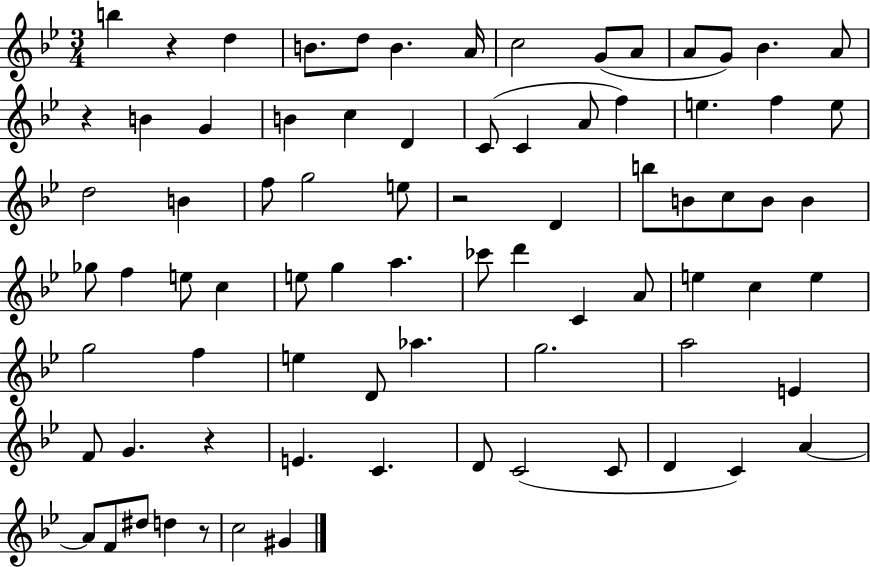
{
  \clef treble
  \numericTimeSignature
  \time 3/4
  \key bes \major
  b''4 r4 d''4 | b'8. d''8 b'4. a'16 | c''2 g'8( a'8 | a'8 g'8) bes'4. a'8 | \break r4 b'4 g'4 | b'4 c''4 d'4 | c'8( c'4 a'8 f''4) | e''4. f''4 e''8 | \break d''2 b'4 | f''8 g''2 e''8 | r2 d'4 | b''8 b'8 c''8 b'8 b'4 | \break ges''8 f''4 e''8 c''4 | e''8 g''4 a''4. | ces'''8 d'''4 c'4 a'8 | e''4 c''4 e''4 | \break g''2 f''4 | e''4 d'8 aes''4. | g''2. | a''2 e'4 | \break f'8 g'4. r4 | e'4. c'4. | d'8 c'2( c'8 | d'4 c'4) a'4~ | \break a'8 f'8 dis''8 d''4 r8 | c''2 gis'4 | \bar "|."
}